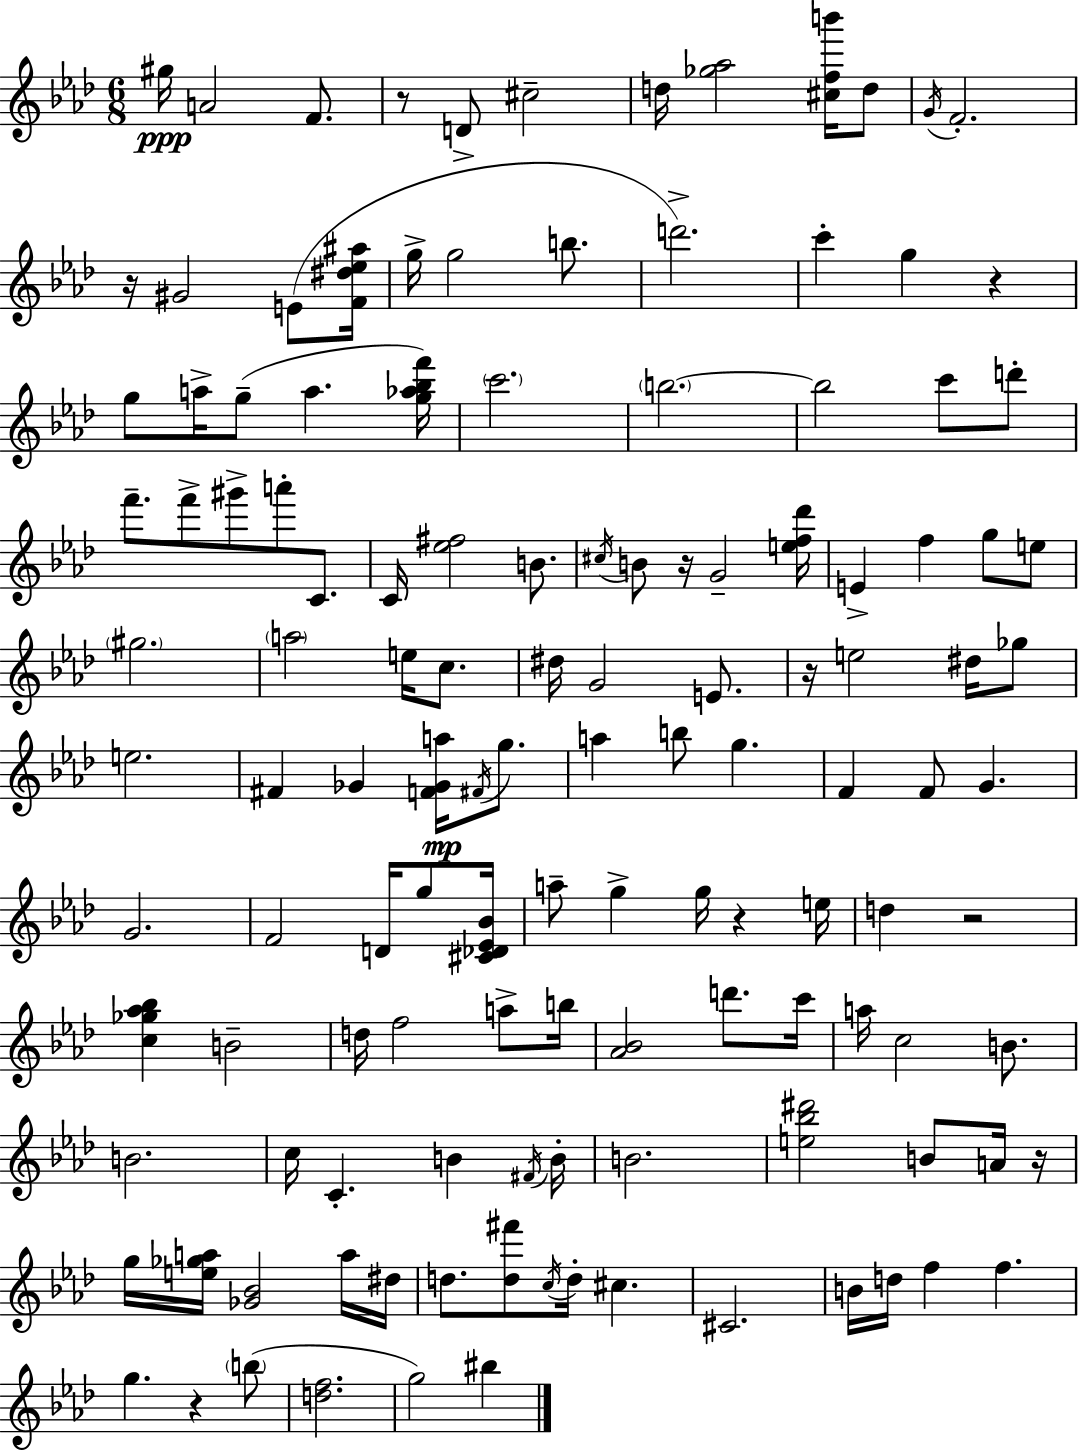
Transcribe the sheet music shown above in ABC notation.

X:1
T:
M:6/8
L:1/8
K:Ab
!ppp!^g/2 =A4 F3/2 | z !accent!=D !tenuto!^c4 | =d/2 [_ga]4 [^cf=b']/2 =d | {/G/2} .F6 |
z/2 ^G4 (=E [F^d_e^a]/2 | !accent!g/2 g4 =b3/2 | !accent!=d'6) | .c'2 g2 z2 |
g !accent!=a/2 (!tenuto!g =a3 [g_abf']/2) | c'6 | =b6- | =b4 c' .=d' |
!tenuto!f'3/2 !accent!f' !accent!^g' .=a' C3/2 | C/2 [e^f]4 =B3/2 | {/^c/2} =B z/2 !tenuto!G4 [=efd']/2 | !accent!=E2 f2 g =e |
^g6 | =a4 =e/2 c3/2 | ^d/2 G4 =E3/2 | z/2 =e4 ^d/2 _g |
=e6 | ^F2 _G2 !mp![=F_G=a]/2 {/^F/2} =g3/2 | =a2 =b g3 | F2 F G3 |
G6 | F4 =D/2 g [^C_DEB]/2 | !tenuto!=a !accent!g2 g/2 z2 =e/2 | =d2 z4 |
[c_gab]2 !tenuto!=B4 | =d/2 f4 !accent!=a =b/2 | [AB]4 =d'3/2 c'/2 | =a/2 c4 =B3/2 |
=B6 | c/2 .C3 =B2 {/^F/2} .=B/2 | =B6 | [=eb^d']4 =B =A/2 z/2 |
g/2 [=e_g=a]/2 [_GB]4 =a/2 ^d/2 | =d3/2 [=d^f'] {/c/2} .=d/2 ^c3 | ^C6 | =B/2 =d/2 f2 f3 |
g3 z2 (=b | [=df]6 | g4) ^b2 |]